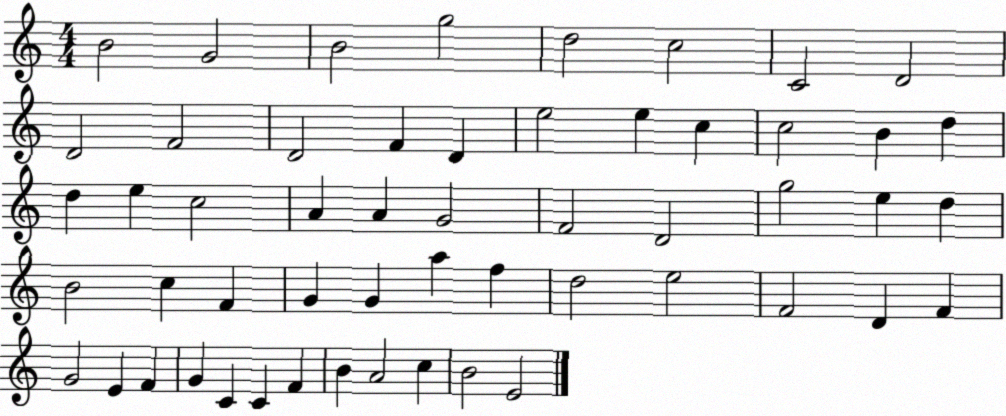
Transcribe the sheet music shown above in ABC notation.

X:1
T:
M:4/4
L:1/8
K:C
B4 G4 | B4 g4 | d4 c4 | C4 D4 |
D4 F4 | D4 F2 D2 | e4 e2 c2 | c4 B2 d2 |
d2 e2 c4 | A2 A2 G4 | F4 D4 | g4 e2 d2 |
B4 c2 F2 | G2 G2 a2 f2 | d4 e4 | F4 D2 F2 |
G4 E2 F2 | G2 C2 C2 F2 | B2 A4 c2 | B4 E4 |]